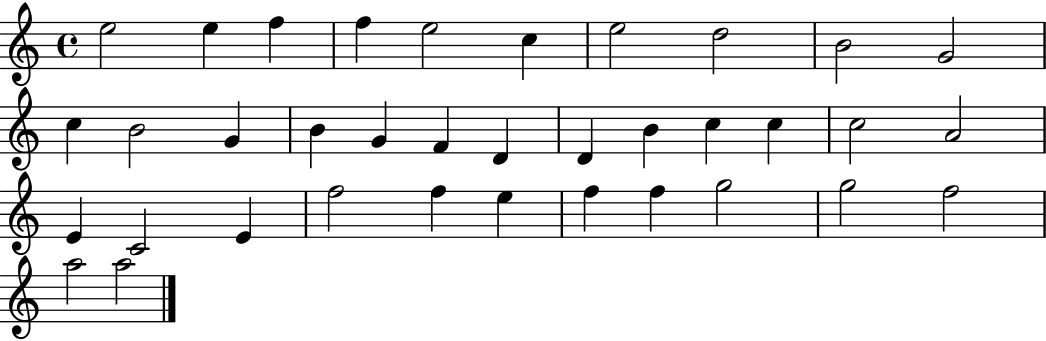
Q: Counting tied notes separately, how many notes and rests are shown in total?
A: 36